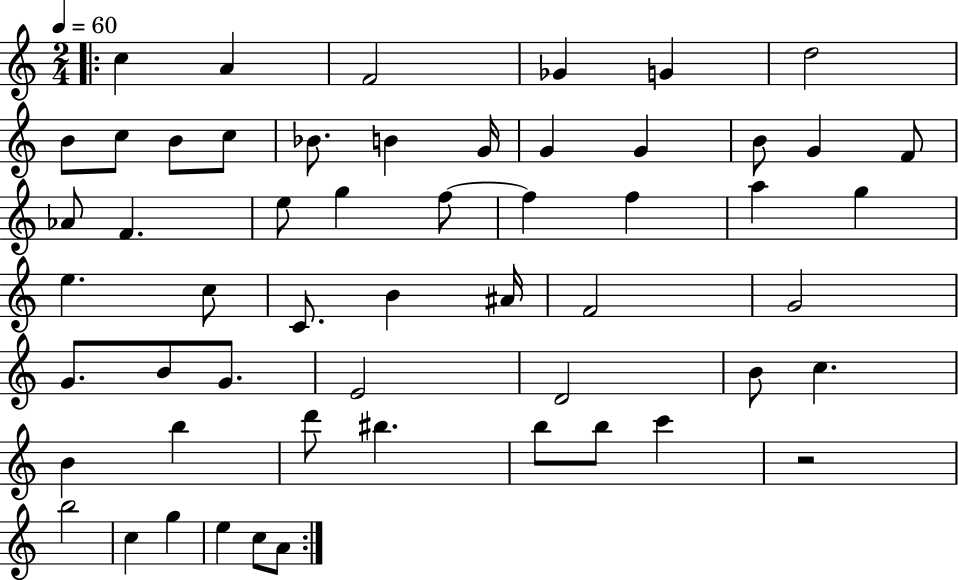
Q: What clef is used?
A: treble